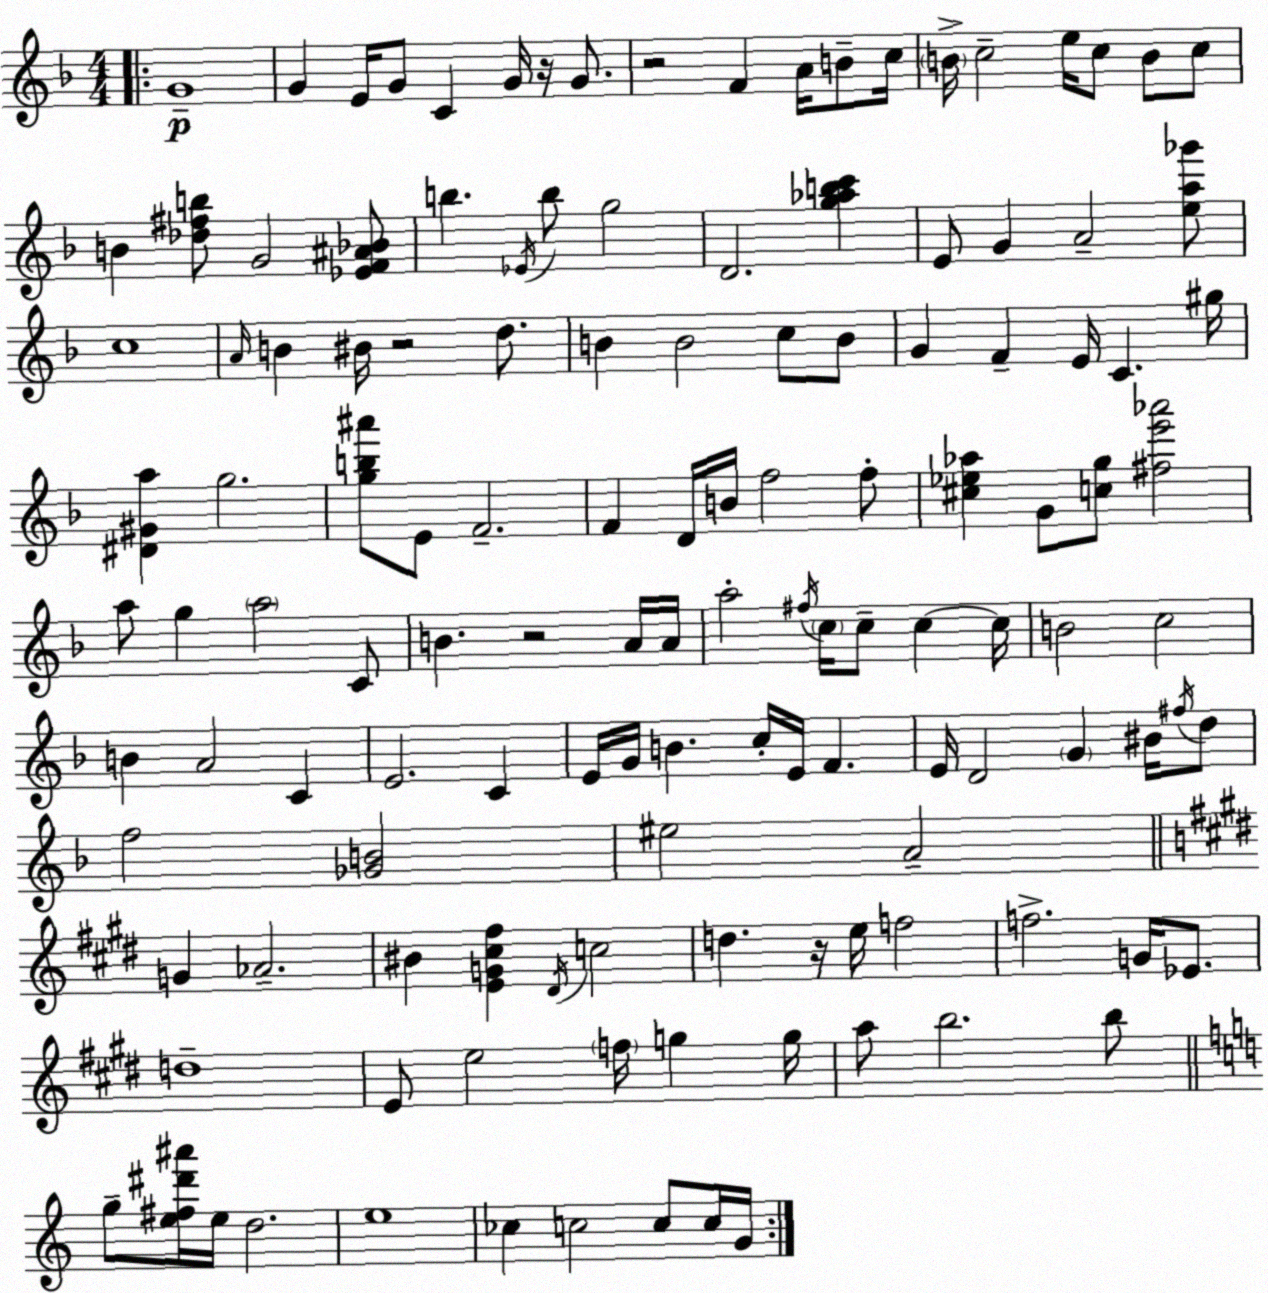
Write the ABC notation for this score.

X:1
T:
M:4/4
L:1/8
K:F
|: !p!!tenuto!G8 | G2 E/2 G C2 G/2 z/2 G3/2 | z4 F2 A/2 !tenuto!=B c/2 | !accent!=B/2 !tenuto!c4 e/2 c =B c |
=B2 [_d^f=b] G4 [_E=F^A_B] | =b3 {/_E/2} =b g4 | D6 [g_a=bc']2 | E G2 !tenuto!A4 [ea_g'] |
c8 | {A/2} =B2 ^B/2 z4 d3/2 | =B2 =B4 c =B | G2 !tenuto!F2 E/2 C3 ^g/2 |
[^D^Ga]2 =g6 | [g=b^a'] E !tenuto!F6 | F2 D/2 =B/2 f4 .f | [^c_e_a]2 G [=cg] [^f=e'_a']4 |
a g2 a4 C | =B3 z4 A/2 A/2 | .a4 {/^f/2} c/2 !tenuto!c c2- c/2 | =B4 c4 |
=B2 A4 C2 | E6 C2 | E/2 G/2 =B3 .c/2 E/2 F3 | E/2 D4 G2 ^B/2 {/^f/2} d |
f4 [_G=B]4 | ^e4 !tenuto!A4 ||
K:E
=G2 !tenuto!_A6 | ^B2 [E=Gcf]2 {/D/2} =c4 | =d3 z/2 e/2 =f4 | !accent!=f6 =G/2 _E3/2 |
!tenuto!=d8 | E e4 =f/2 =g2 =g/2 | a b6 b ||
K:C
!tenuto!g [e^f^d'^a']/2 e/2 =d6 | e8 | _c2 =c4 =c =c/2 G/2 :|